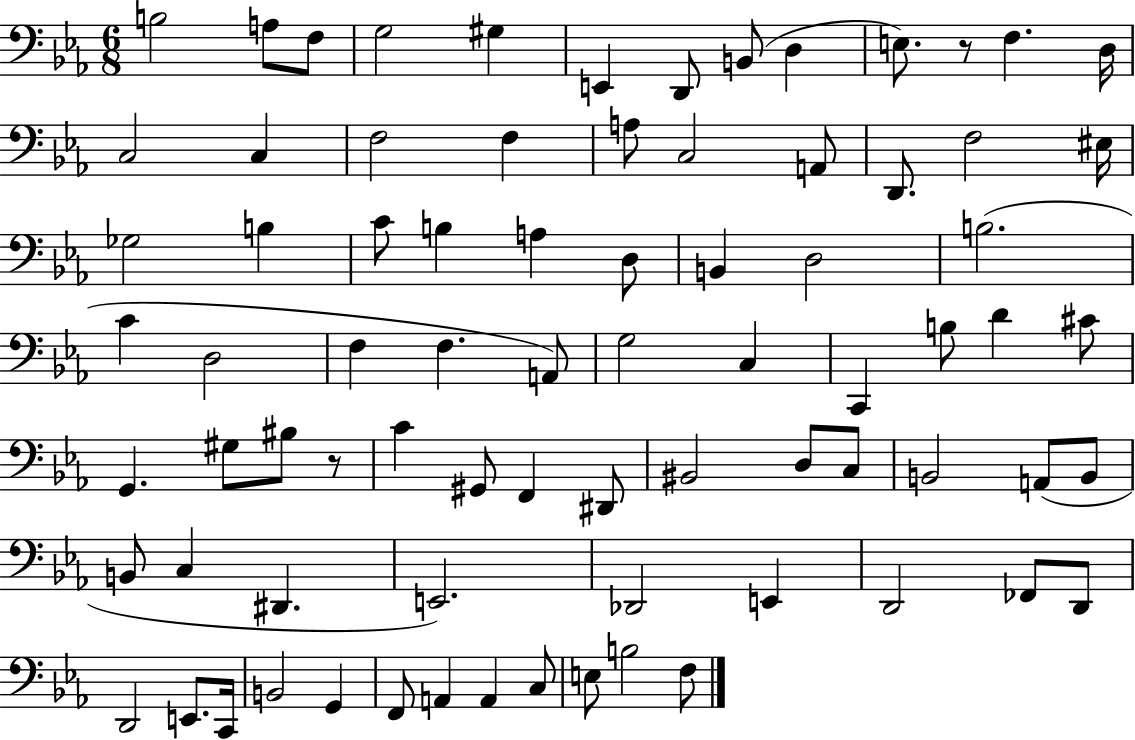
{
  \clef bass
  \numericTimeSignature
  \time 6/8
  \key ees \major
  b2 a8 f8 | g2 gis4 | e,4 d,8 b,8( d4 | e8.) r8 f4. d16 | \break c2 c4 | f2 f4 | a8 c2 a,8 | d,8. f2 eis16 | \break ges2 b4 | c'8 b4 a4 d8 | b,4 d2 | b2.( | \break c'4 d2 | f4 f4. a,8) | g2 c4 | c,4 b8 d'4 cis'8 | \break g,4. gis8 bis8 r8 | c'4 gis,8 f,4 dis,8 | bis,2 d8 c8 | b,2 a,8( b,8 | \break b,8 c4 dis,4. | e,2.) | des,2 e,4 | d,2 fes,8 d,8 | \break d,2 e,8. c,16 | b,2 g,4 | f,8 a,4 a,4 c8 | e8 b2 f8 | \break \bar "|."
}